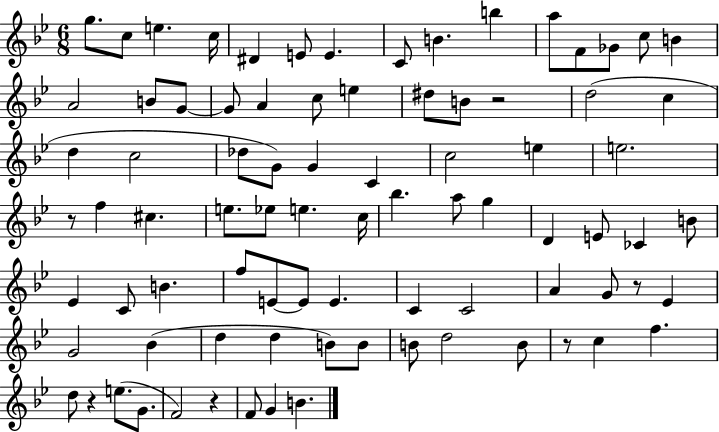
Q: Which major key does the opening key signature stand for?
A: Bb major